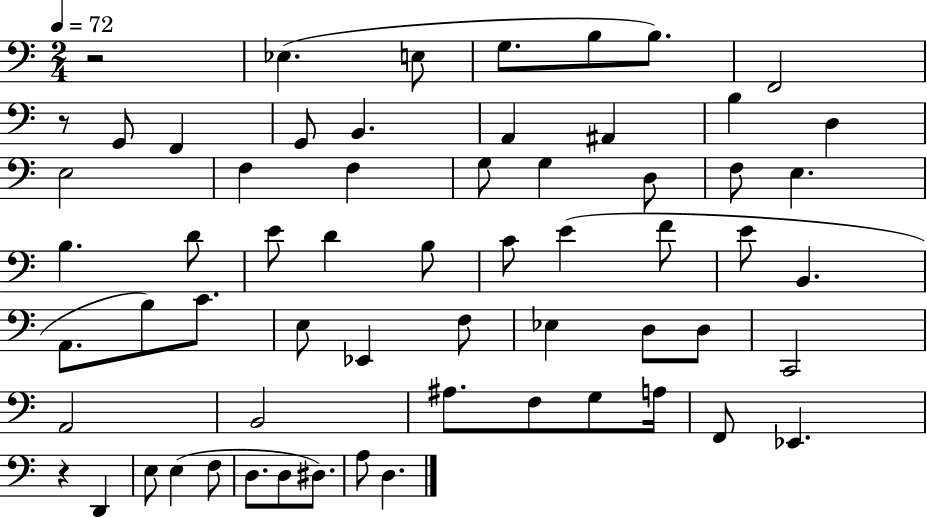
X:1
T:
M:2/4
L:1/8
Q:1/4=72
K:C clef=bass
z4 | (_E,3 =E, | G,3/2 B, B,3/2) | F,,4 |
z G,, F,,2 | G,, B,,3 | A,,2 ^A,,2 | B,2 D,2 |
E,4 | F,2 F,2 | G, G,2 D, | F, E,3 |
B,3 D | E D2 B, | C (E2 F | E B,,3 |
A,,3/2 B,) C3/2 | E, _E,,2 F, | _E,2 D, D, | C,,4 |
A,,4 | B,,4 | ^A,3/2 F, G, =A,/2 | F,, _E,,3 |
z2 D,,2 | E, (E,2 F, | D,3/2 D, ^D,3/2) | A, D,3 |]